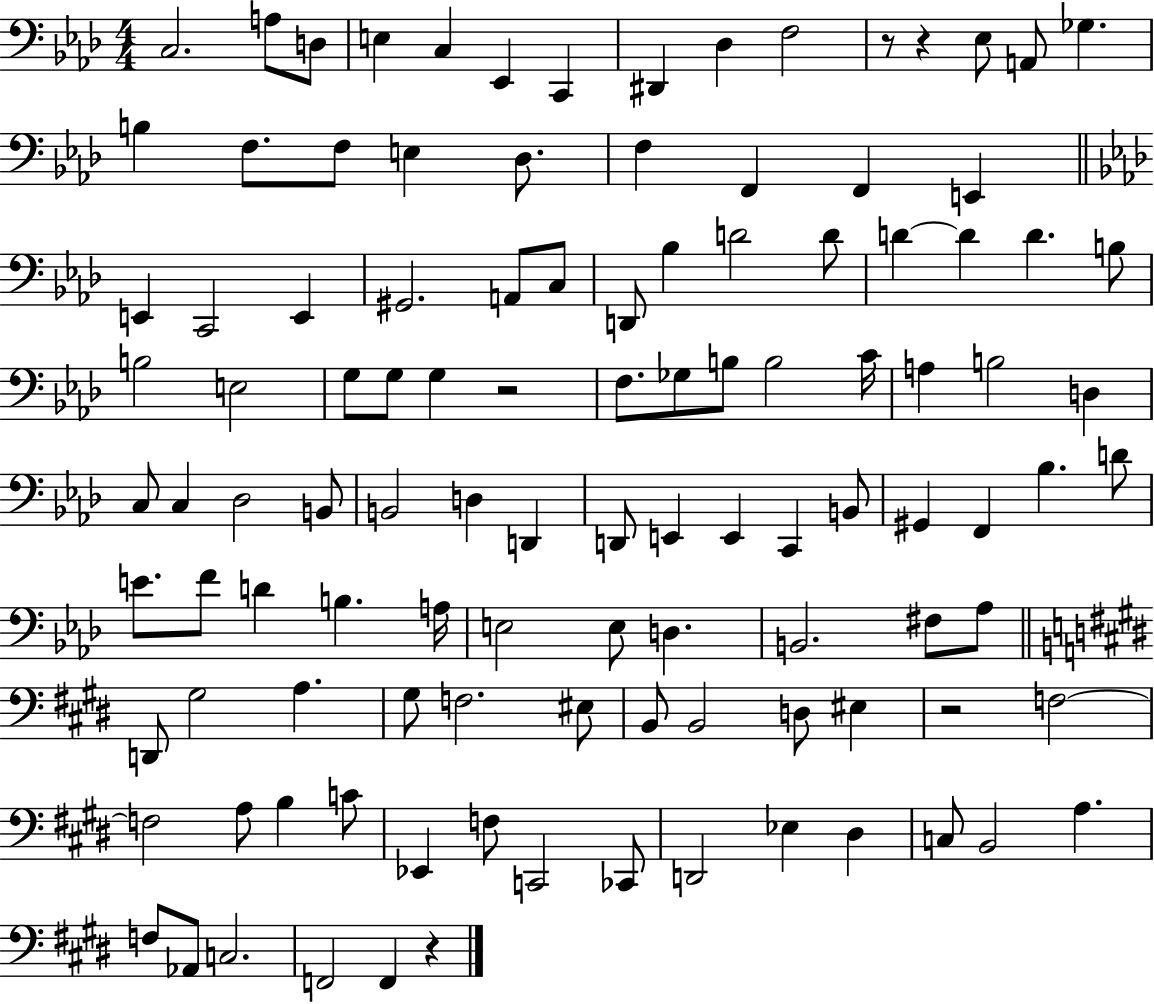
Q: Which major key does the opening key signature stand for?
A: Ab major